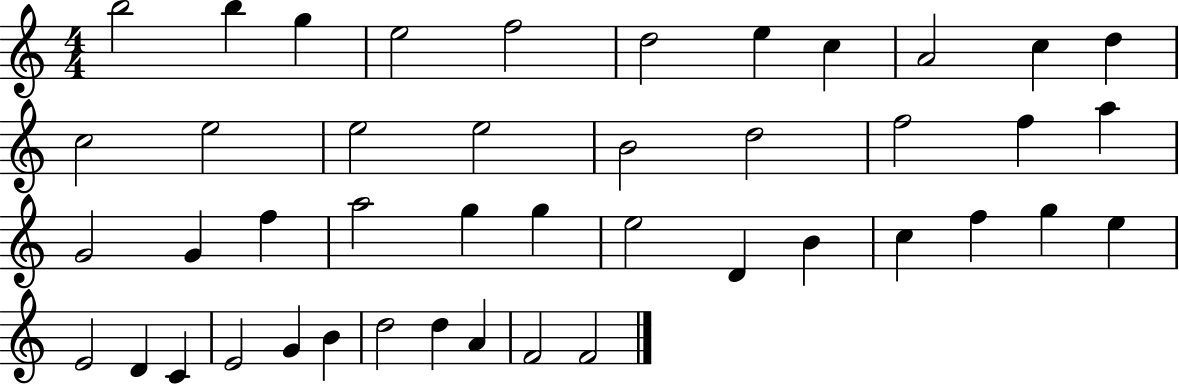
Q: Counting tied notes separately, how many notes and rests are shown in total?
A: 44